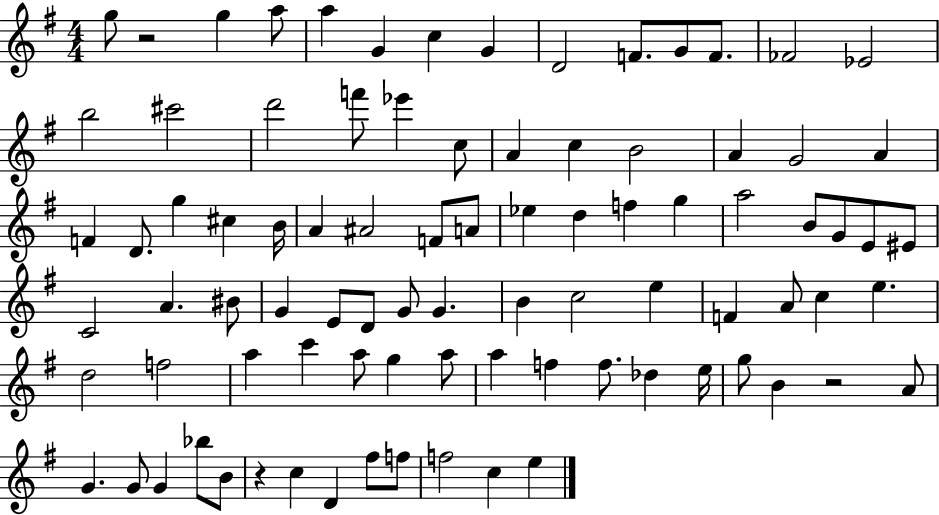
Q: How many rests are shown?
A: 3